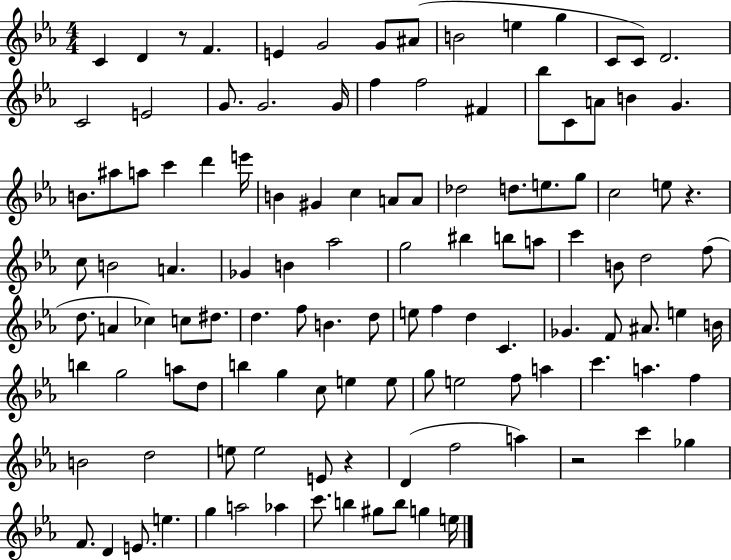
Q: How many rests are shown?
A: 4